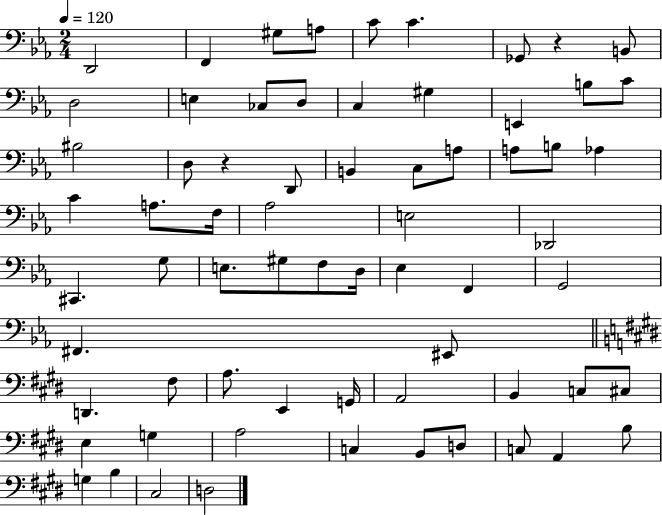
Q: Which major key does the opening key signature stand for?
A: Eb major